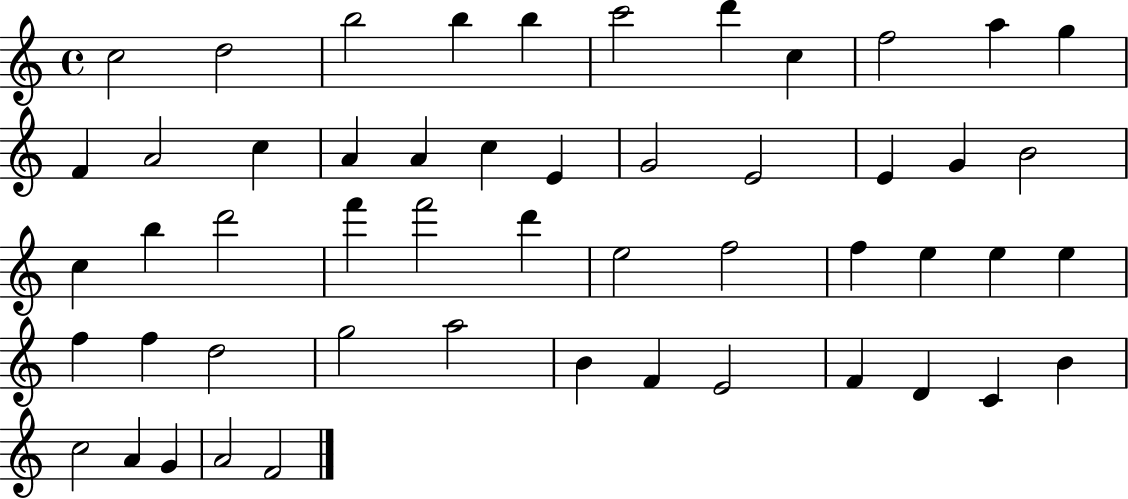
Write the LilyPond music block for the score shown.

{
  \clef treble
  \time 4/4
  \defaultTimeSignature
  \key c \major
  c''2 d''2 | b''2 b''4 b''4 | c'''2 d'''4 c''4 | f''2 a''4 g''4 | \break f'4 a'2 c''4 | a'4 a'4 c''4 e'4 | g'2 e'2 | e'4 g'4 b'2 | \break c''4 b''4 d'''2 | f'''4 f'''2 d'''4 | e''2 f''2 | f''4 e''4 e''4 e''4 | \break f''4 f''4 d''2 | g''2 a''2 | b'4 f'4 e'2 | f'4 d'4 c'4 b'4 | \break c''2 a'4 g'4 | a'2 f'2 | \bar "|."
}